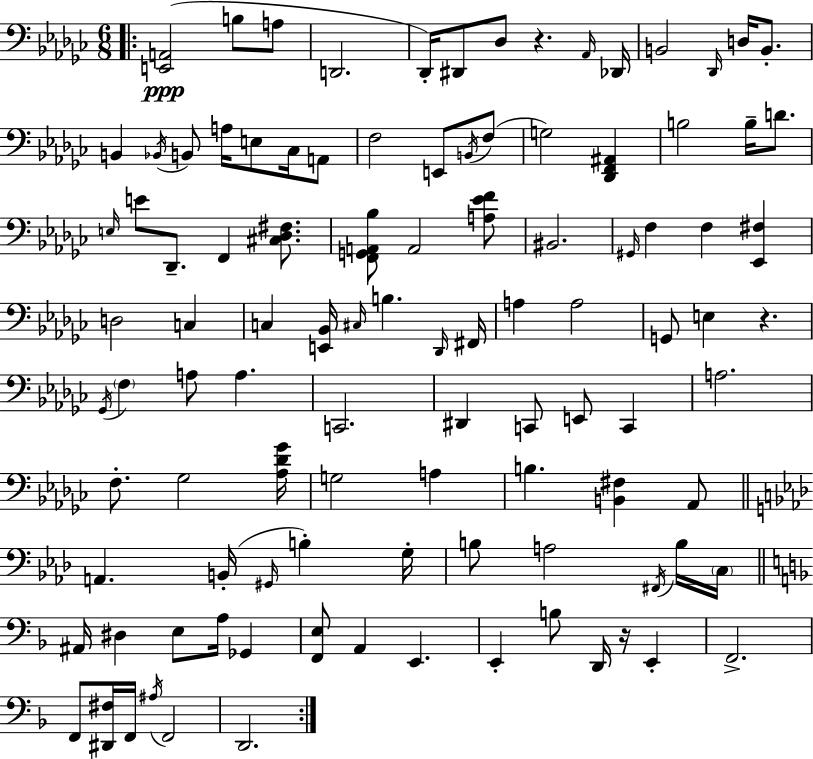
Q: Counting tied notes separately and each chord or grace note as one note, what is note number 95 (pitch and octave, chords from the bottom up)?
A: F2